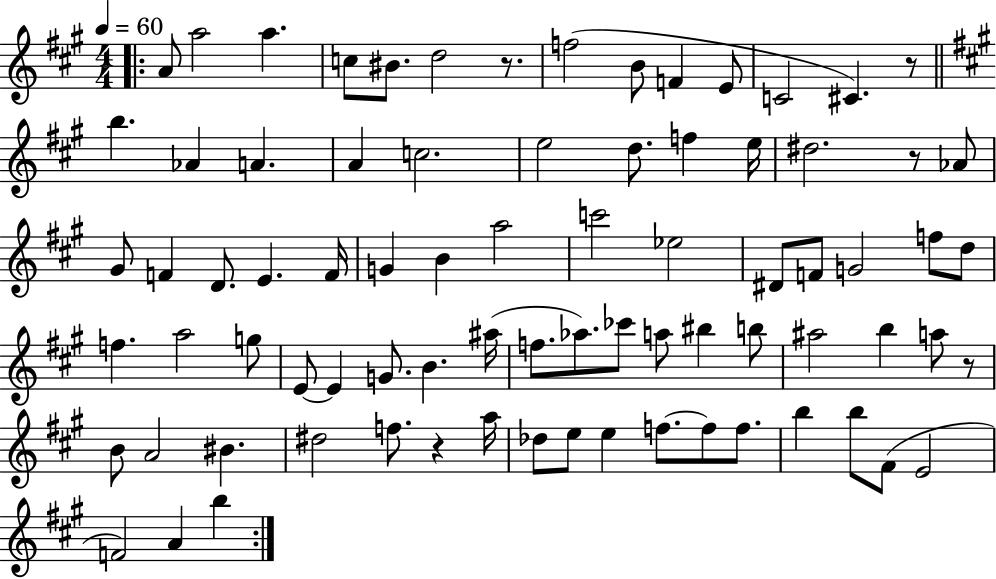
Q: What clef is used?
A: treble